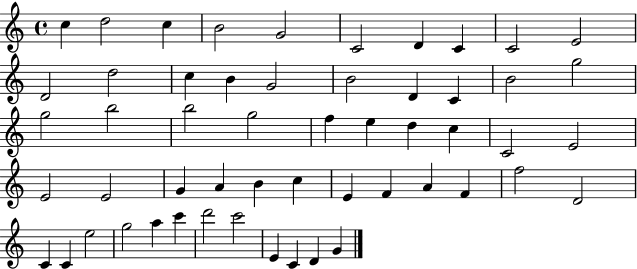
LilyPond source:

{
  \clef treble
  \time 4/4
  \defaultTimeSignature
  \key c \major
  c''4 d''2 c''4 | b'2 g'2 | c'2 d'4 c'4 | c'2 e'2 | \break d'2 d''2 | c''4 b'4 g'2 | b'2 d'4 c'4 | b'2 g''2 | \break g''2 b''2 | b''2 g''2 | f''4 e''4 d''4 c''4 | c'2 e'2 | \break e'2 e'2 | g'4 a'4 b'4 c''4 | e'4 f'4 a'4 f'4 | f''2 d'2 | \break c'4 c'4 e''2 | g''2 a''4 c'''4 | d'''2 c'''2 | e'4 c'4 d'4 g'4 | \break \bar "|."
}